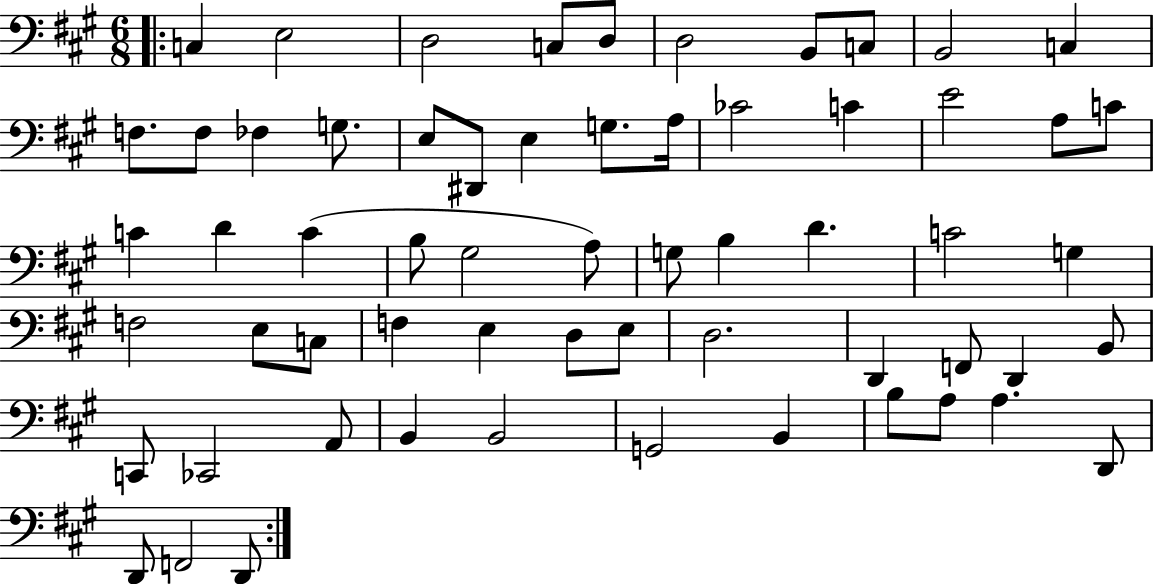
{
  \clef bass
  \numericTimeSignature
  \time 6/8
  \key a \major
  \repeat volta 2 { \bar ".|:" c4 e2 | d2 c8 d8 | d2 b,8 c8 | b,2 c4 | \break f8. f8 fes4 g8. | e8 dis,8 e4 g8. a16 | ces'2 c'4 | e'2 a8 c'8 | \break c'4 d'4 c'4( | b8 gis2 a8) | g8 b4 d'4. | c'2 g4 | \break f2 e8 c8 | f4 e4 d8 e8 | d2. | d,4 f,8 d,4 b,8 | \break c,8 ces,2 a,8 | b,4 b,2 | g,2 b,4 | b8 a8 a4. d,8 | \break d,8 f,2 d,8 | }
}